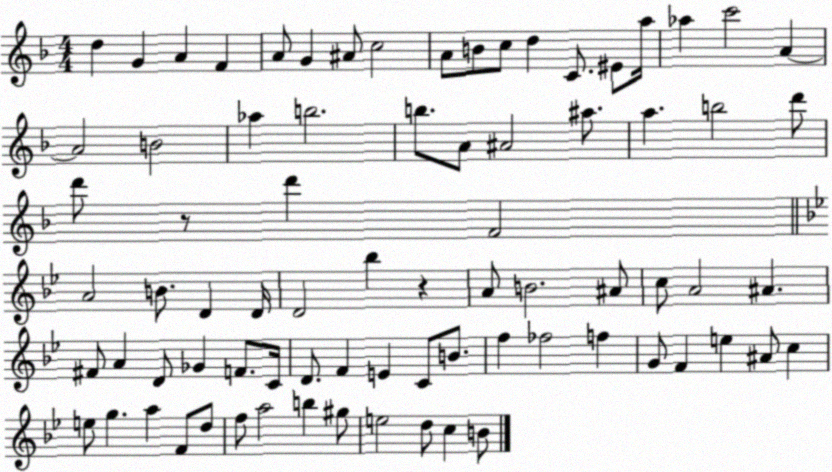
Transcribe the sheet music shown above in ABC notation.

X:1
T:
M:4/4
L:1/8
K:F
d2 G2 A2 F2 | A G2 ^A c4 | A =B c d2 C3/2 ^E a/2 | _a2 c'4 =A2- |
A4 =B4 | _a2 =b6 | =b3/2 A ^A4 ^a3/2 | a3 =b4 d' |
d' z d'2 F4 ||
K:Gm
A4 =B3/2 D2 D/2 | D4 b2 z2 | A =B6 ^A | c A4 ^A3 |
^F A2 D _G2 =F3/2 C/2 | D3/2 F2 =E2 C =B3/2 | f2 _f4 =f2 | G F2 =e2 ^A c2 |
=e g3 a2 F d | f a4 =b2 ^g | =e4 d c2 =B |]